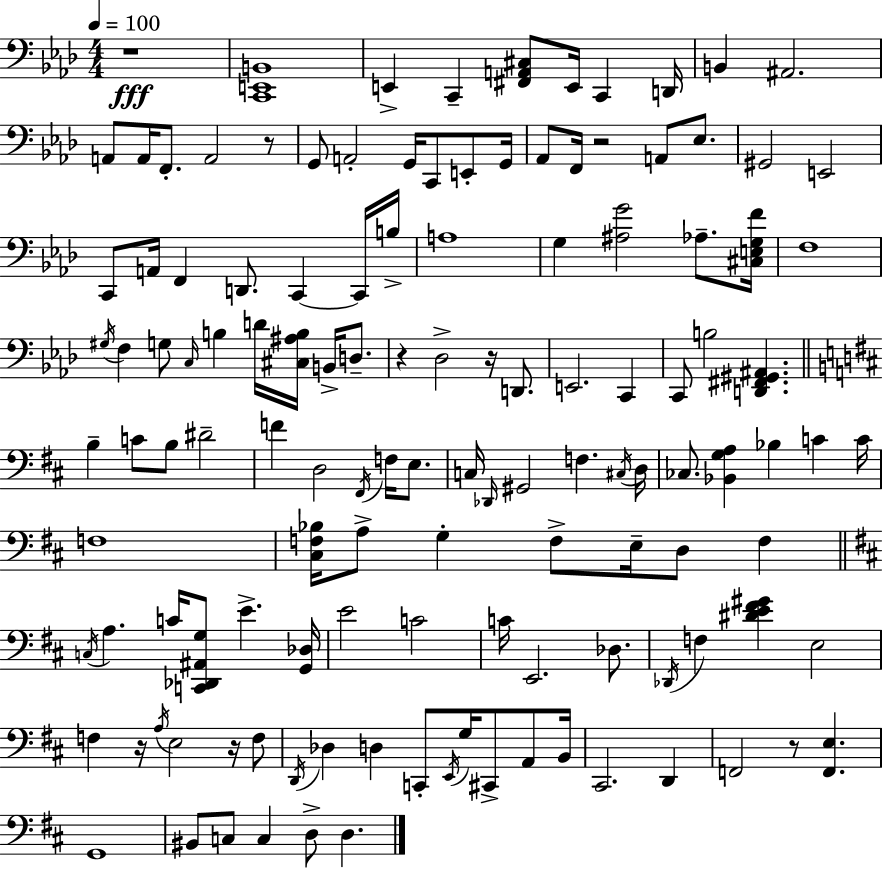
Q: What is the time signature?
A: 4/4